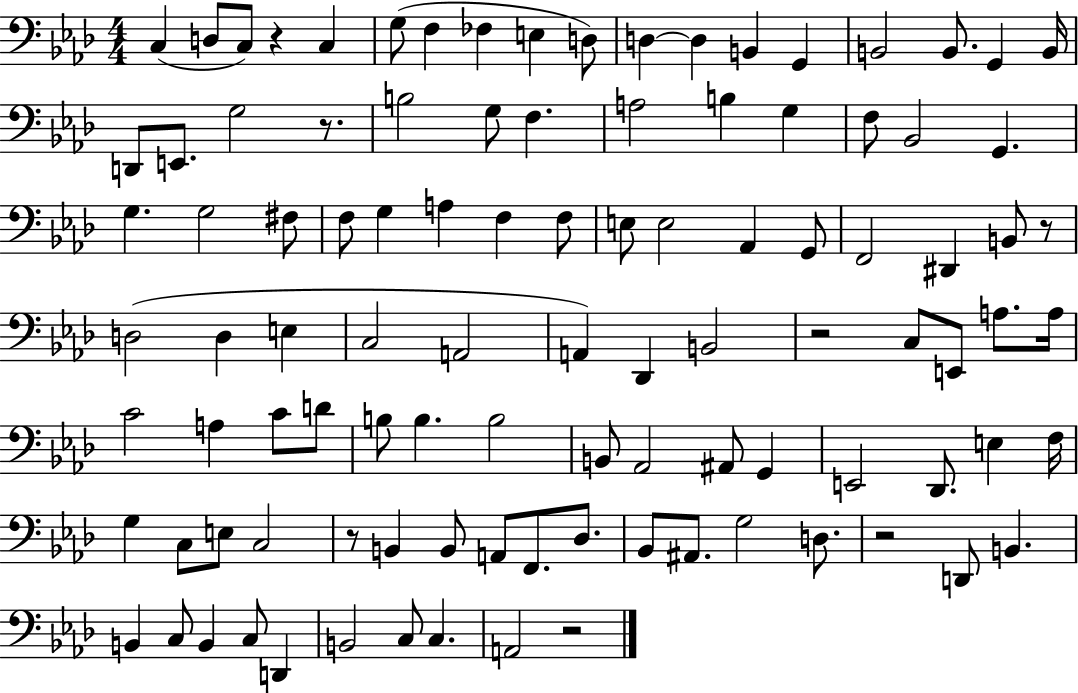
C3/q D3/e C3/e R/q C3/q G3/e F3/q Fb3/q E3/q D3/e D3/q D3/q B2/q G2/q B2/h B2/e. G2/q B2/s D2/e E2/e. G3/h R/e. B3/h G3/e F3/q. A3/h B3/q G3/q F3/e Bb2/h G2/q. G3/q. G3/h F#3/e F3/e G3/q A3/q F3/q F3/e E3/e E3/h Ab2/q G2/e F2/h D#2/q B2/e R/e D3/h D3/q E3/q C3/h A2/h A2/q Db2/q B2/h R/h C3/e E2/e A3/e. A3/s C4/h A3/q C4/e D4/e B3/e B3/q. B3/h B2/e Ab2/h A#2/e G2/q E2/h Db2/e. E3/q F3/s G3/q C3/e E3/e C3/h R/e B2/q B2/e A2/e F2/e. Db3/e. Bb2/e A#2/e. G3/h D3/e. R/h D2/e B2/q. B2/q C3/e B2/q C3/e D2/q B2/h C3/e C3/q. A2/h R/h